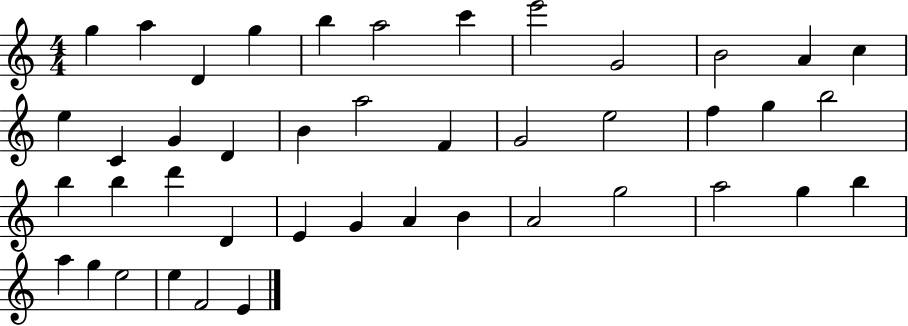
{
  \clef treble
  \numericTimeSignature
  \time 4/4
  \key c \major
  g''4 a''4 d'4 g''4 | b''4 a''2 c'''4 | e'''2 g'2 | b'2 a'4 c''4 | \break e''4 c'4 g'4 d'4 | b'4 a''2 f'4 | g'2 e''2 | f''4 g''4 b''2 | \break b''4 b''4 d'''4 d'4 | e'4 g'4 a'4 b'4 | a'2 g''2 | a''2 g''4 b''4 | \break a''4 g''4 e''2 | e''4 f'2 e'4 | \bar "|."
}